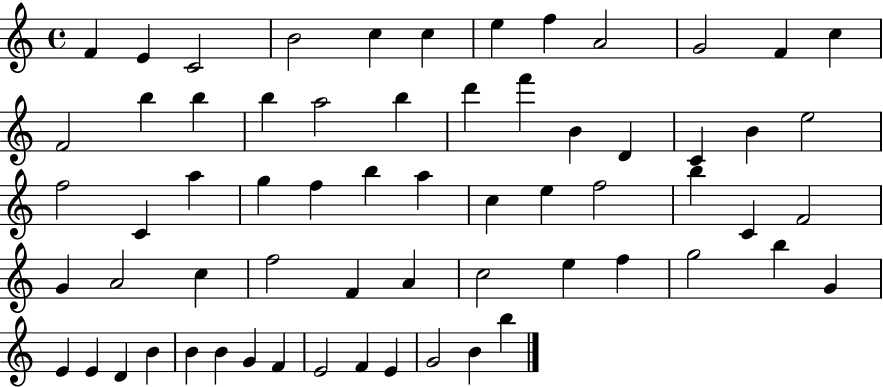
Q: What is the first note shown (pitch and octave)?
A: F4